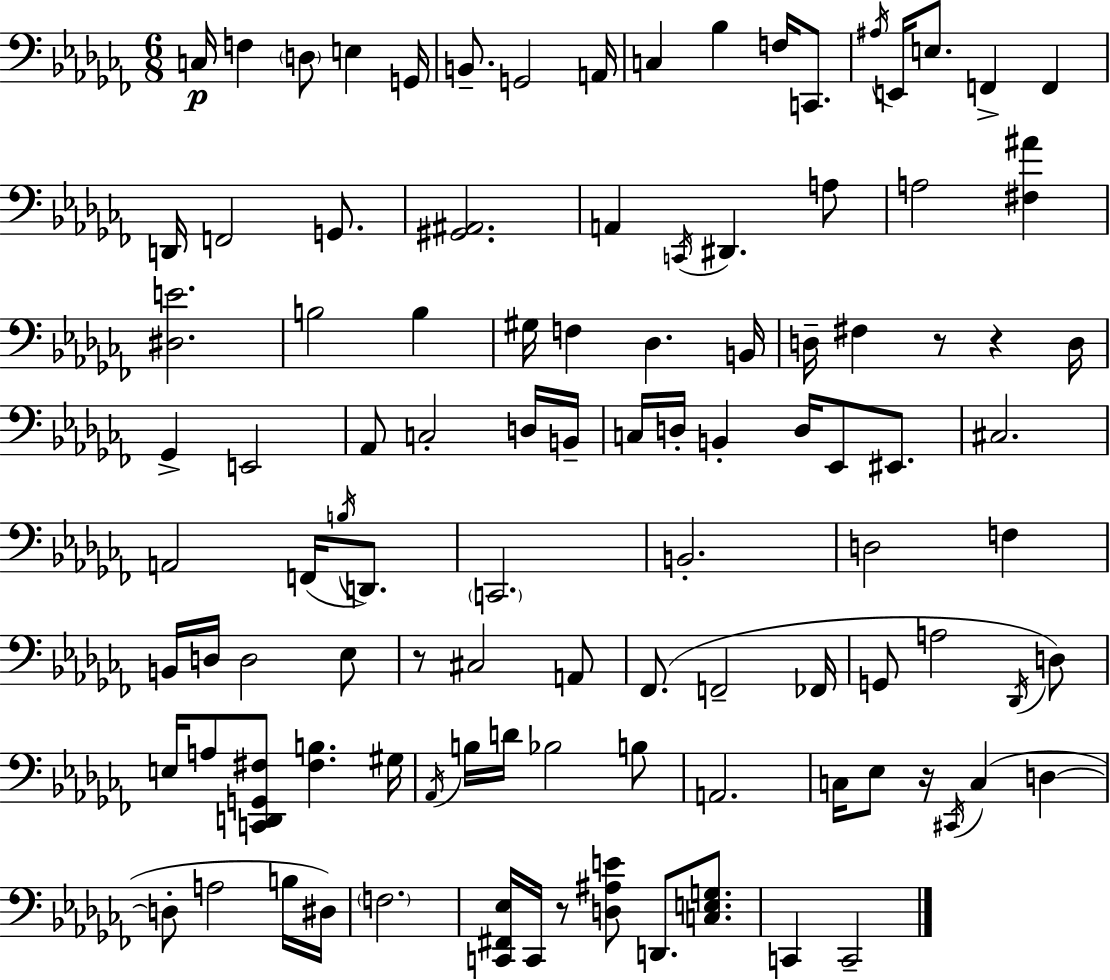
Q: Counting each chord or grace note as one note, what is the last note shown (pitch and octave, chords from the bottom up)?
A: C2